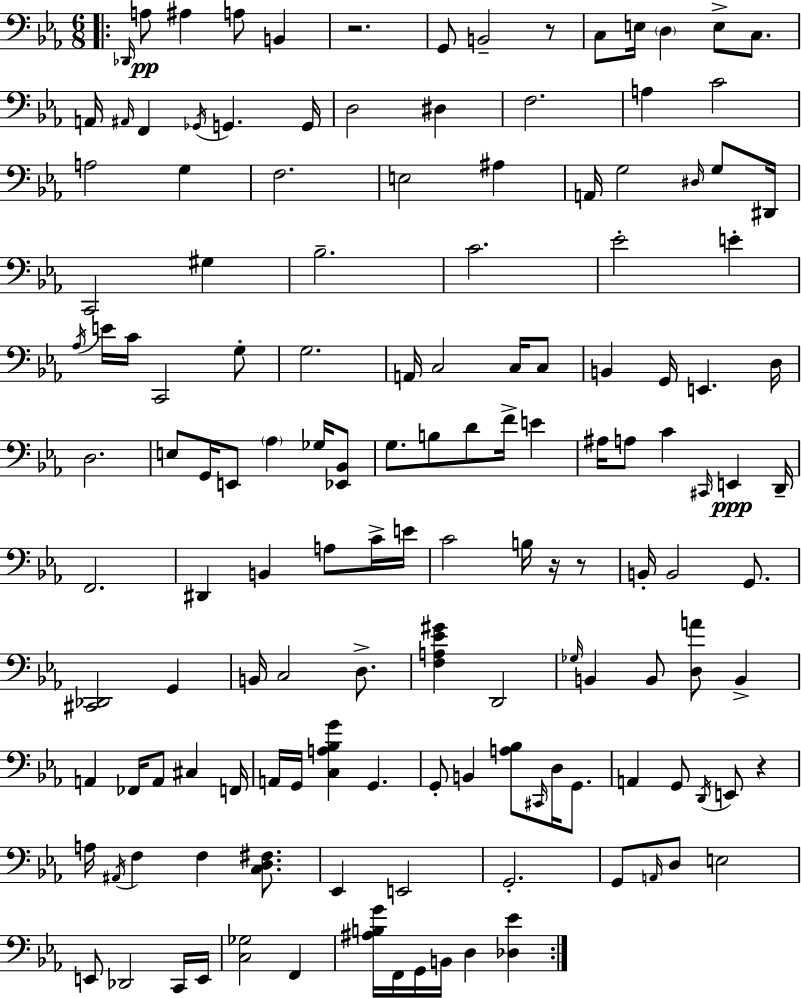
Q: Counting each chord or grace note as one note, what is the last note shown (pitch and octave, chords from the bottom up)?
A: [Db3,Eb4]